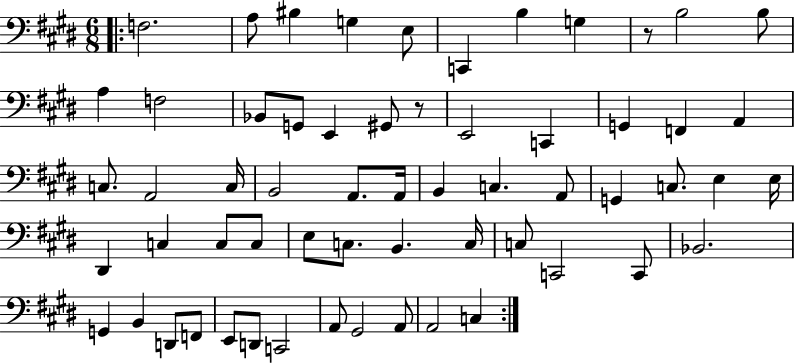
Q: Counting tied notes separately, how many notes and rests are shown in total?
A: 60